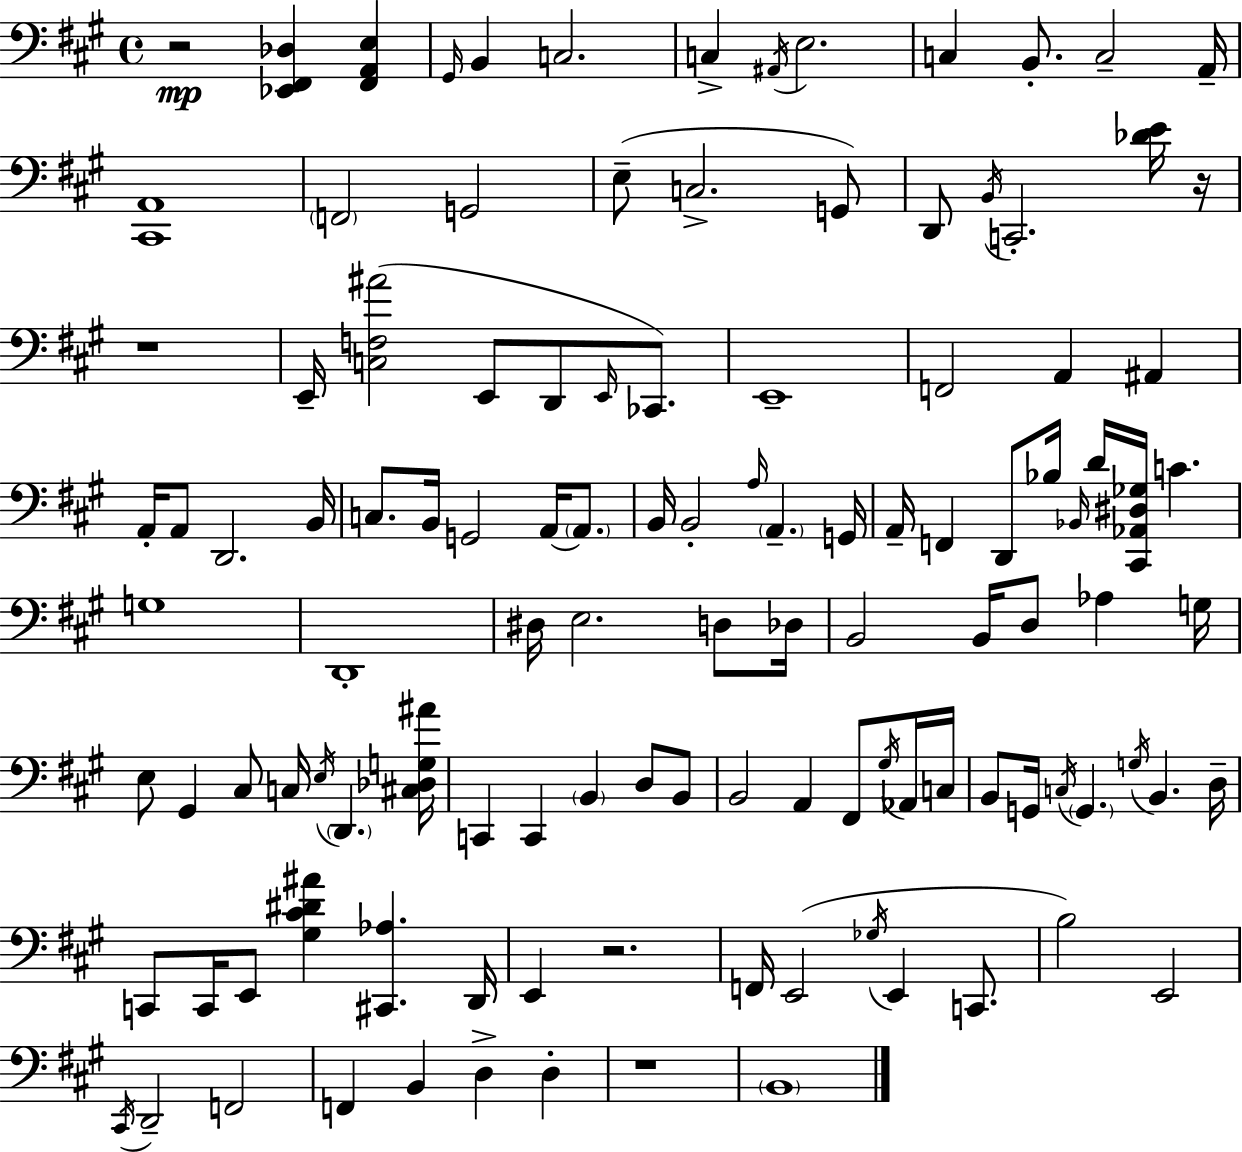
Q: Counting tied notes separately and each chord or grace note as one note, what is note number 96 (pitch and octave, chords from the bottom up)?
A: D2